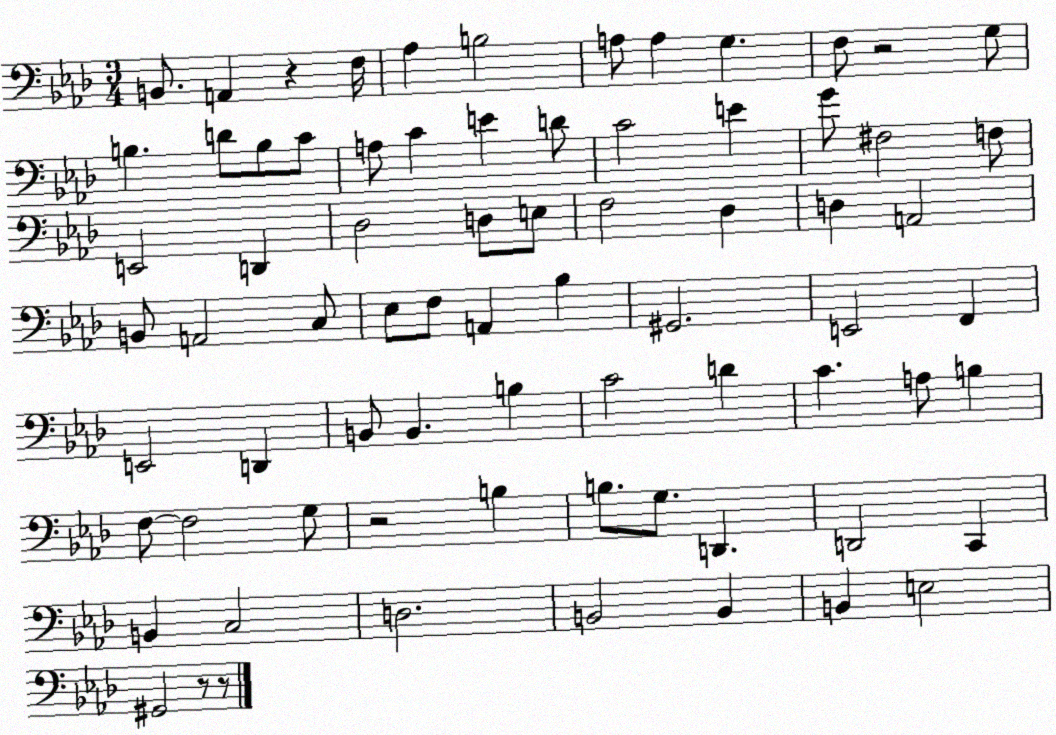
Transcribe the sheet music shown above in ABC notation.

X:1
T:
M:3/4
L:1/8
K:Ab clef=bass
=B,,3/2 =A,,2 z2 F,/2 | A,2 =B,4 | =A, =A,2 G,3 | F, z4 G, |
=B,3 =D =B, C | =A, C2 =E2 =D | C4 =E2 | G ^F,4 =F, |
=E,,4 =D,,2 | D,4 =D, =E, | F,4 D,2 | =D,2 =A,,4 |
=B,, =A,,4 C, | E, F, =A,,2 B,2 | ^G,,6 | =E,,4 F,,2 |
=E,,4 =D,,2 | =B,, =B,,3 =B,2 | C4 =D2 | C3 =A, =B,2 |
F,- F,4 G, | z4 =B,2 | =B,3/2 G,3/2 =D,,3 | =D,,4 C,,2 |
=B,,2 C,4 | =D,6 | =B,,4 =B,,2 | =B,,2 =E,4 |
^G,,4 z z |]